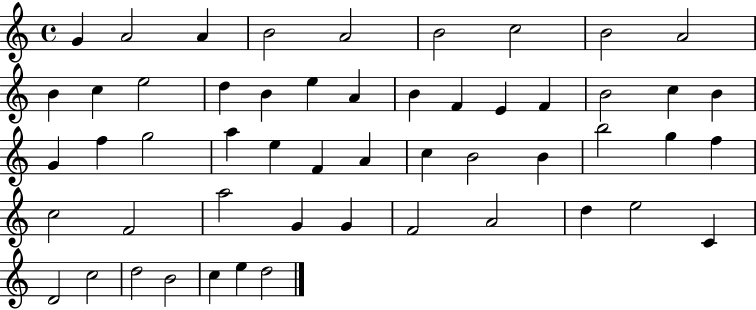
{
  \clef treble
  \time 4/4
  \defaultTimeSignature
  \key c \major
  g'4 a'2 a'4 | b'2 a'2 | b'2 c''2 | b'2 a'2 | \break b'4 c''4 e''2 | d''4 b'4 e''4 a'4 | b'4 f'4 e'4 f'4 | b'2 c''4 b'4 | \break g'4 f''4 g''2 | a''4 e''4 f'4 a'4 | c''4 b'2 b'4 | b''2 g''4 f''4 | \break c''2 f'2 | a''2 g'4 g'4 | f'2 a'2 | d''4 e''2 c'4 | \break d'2 c''2 | d''2 b'2 | c''4 e''4 d''2 | \bar "|."
}